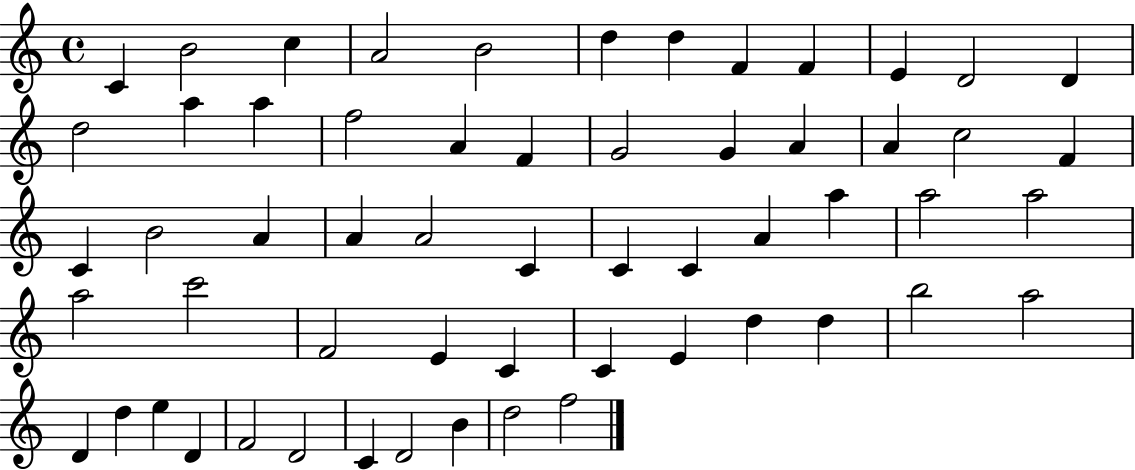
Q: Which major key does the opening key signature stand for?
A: C major